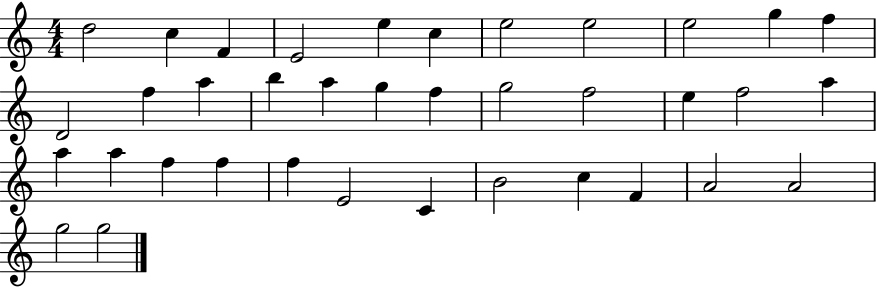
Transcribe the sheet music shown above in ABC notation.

X:1
T:
M:4/4
L:1/8
K:C
d4 c2 F2 | E4 e2 c2 | e4 e4 | e4 g2 f2 |
D4 f2 a2 | b2 a2 g2 f2 | g4 f4 | e2 f4 a2 |
a2 a2 f2 f2 | f2 E4 C2 | B4 c2 F2 | A4 A4 |
g4 g4 |]